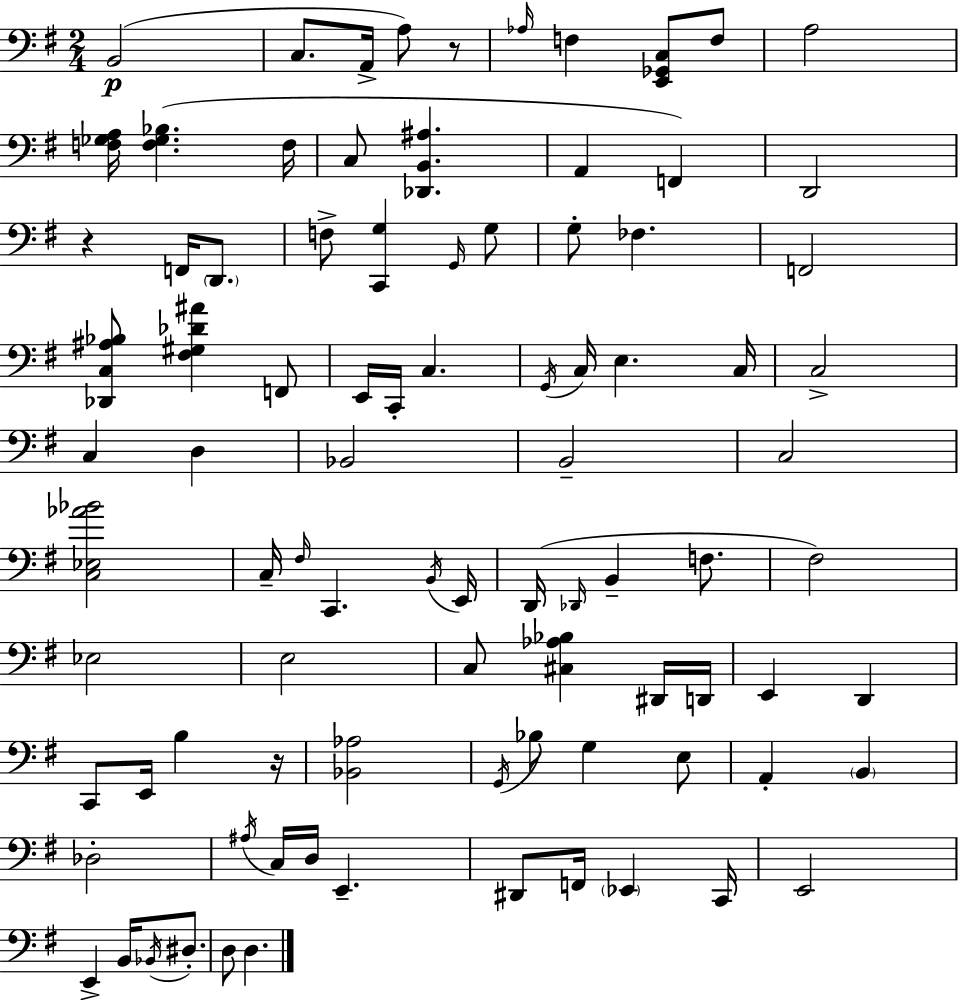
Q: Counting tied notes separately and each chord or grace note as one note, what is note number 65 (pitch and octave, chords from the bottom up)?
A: [Bb2,Ab3]